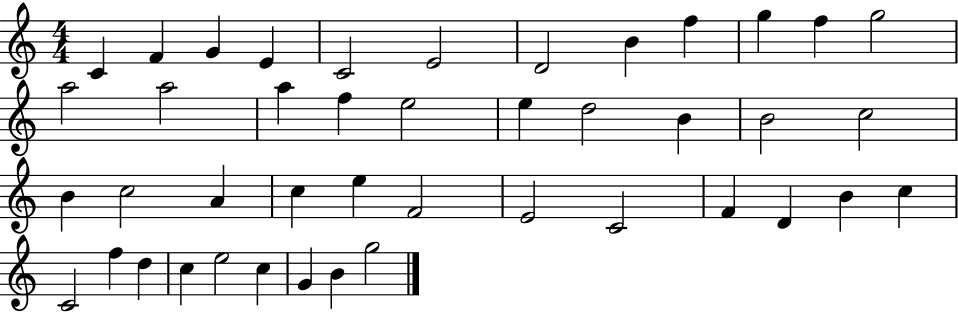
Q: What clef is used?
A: treble